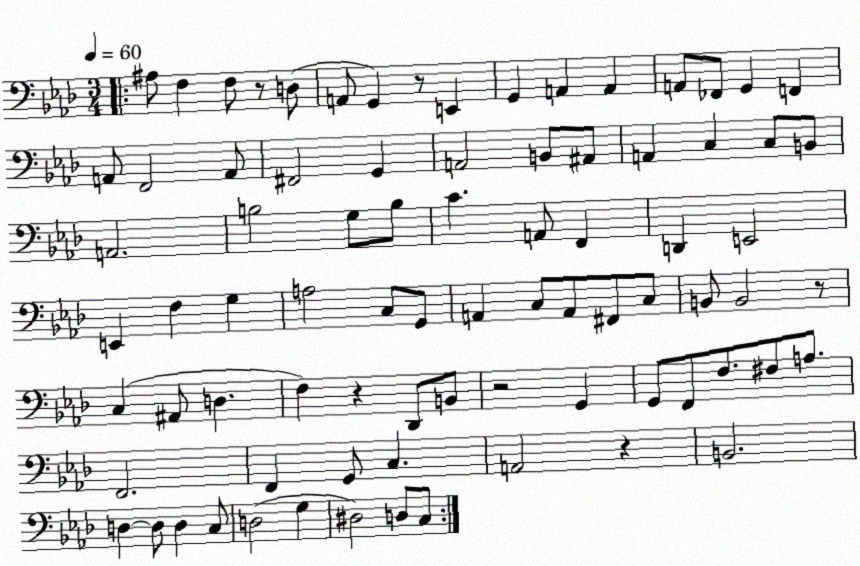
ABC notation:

X:1
T:
M:3/4
L:1/8
Q:1/4=60
K:Ab clef=bass
|: ^A, F,2 F, z (=D, | =A,, G,,2) z =E,,2 | G,,2 =A,,2 =A,,2 | =A,, _F,, G,,2 =F,,2 |
=A,, F,,4 =A,, | ^F,,4 G,,2 | =A,,4 =B,, ^A,, | =A,,2 C,2 C, =B,, |
=A,,6 | =B,4 G, =B, | C3 =A,, F,,2 | =D,,2 =E,,4 |
=E,,2 F,2 G,2 | =A,4 C, G,, | =A,,2 C, =A,, ^F,, C, | =B,, =B,,4 z |
(C,2 ^A,, =D,3 | F,2) z2 D,, =B,, | z4 G,,2 | G,, F,, F,3/2 ^F, =A,3/2 |
F,,6 | F,,2 G,, C,3 | =A,,4 z2 | =B,,6 |
=D,2- =D, =D,2 C, | (=D,4 G,2 | ^D,4) =D, C, :|